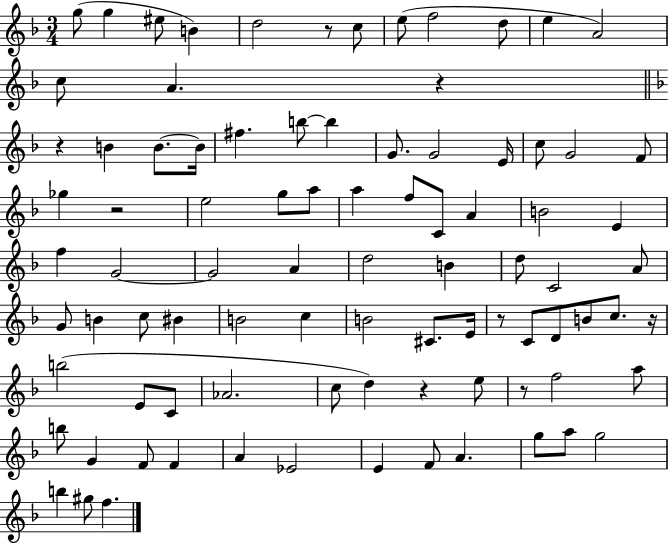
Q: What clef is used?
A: treble